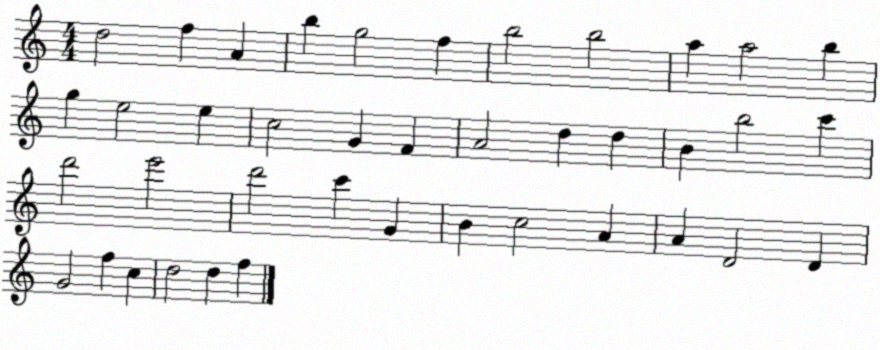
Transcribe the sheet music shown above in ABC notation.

X:1
T:
M:4/4
L:1/8
K:C
d4 f2 A2 | b2 g4 f2 | b4 b4 | a2 a4 b2 |
g2 e4 e2 | c4 G2 F2 | A4 d2 d2 | B2 b4 c'2 |
d'4 e'4 | d'4 c'2 G2 | B2 c4 A2 | A2 D4 D2 |
G4 f2 c2 | d4 d2 f2 |]